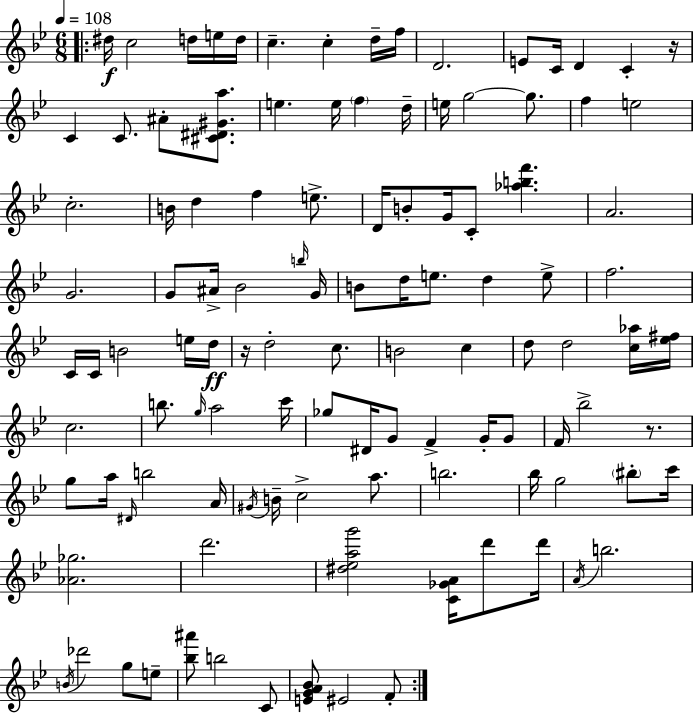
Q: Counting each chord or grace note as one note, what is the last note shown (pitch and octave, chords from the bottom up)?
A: F4